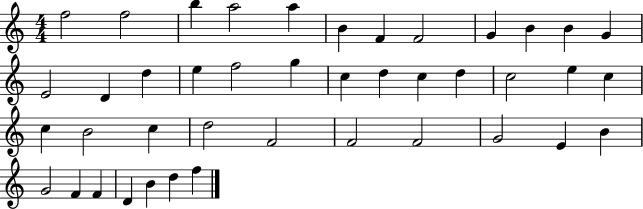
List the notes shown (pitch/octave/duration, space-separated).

F5/h F5/h B5/q A5/h A5/q B4/q F4/q F4/h G4/q B4/q B4/q G4/q E4/h D4/q D5/q E5/q F5/h G5/q C5/q D5/q C5/q D5/q C5/h E5/q C5/q C5/q B4/h C5/q D5/h F4/h F4/h F4/h G4/h E4/q B4/q G4/h F4/q F4/q D4/q B4/q D5/q F5/q